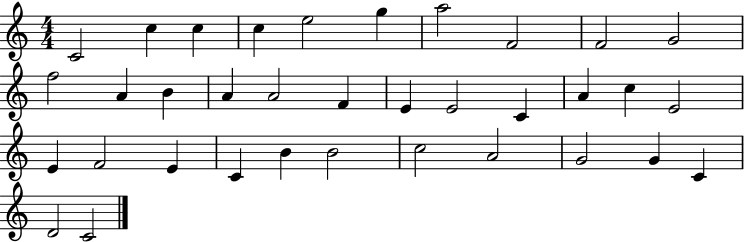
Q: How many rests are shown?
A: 0